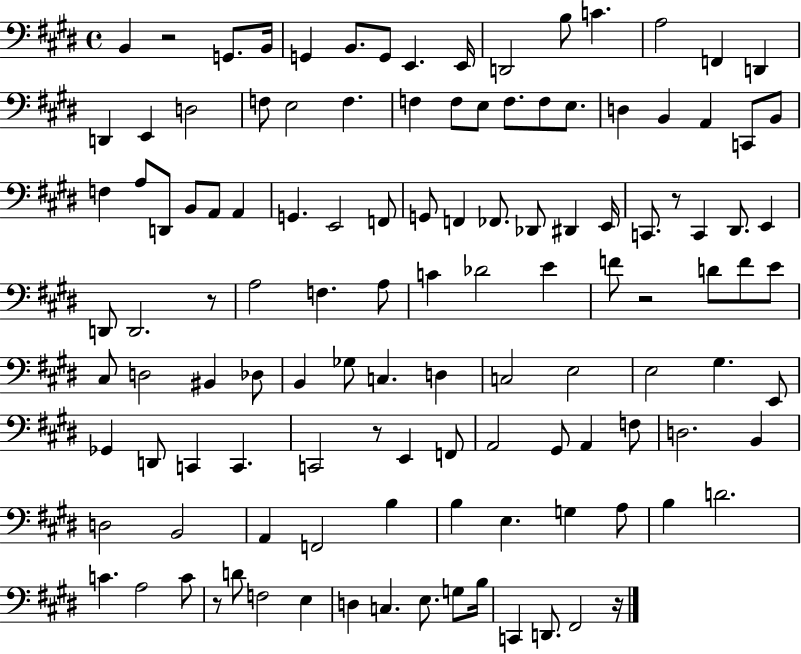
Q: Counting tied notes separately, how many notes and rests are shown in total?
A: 120